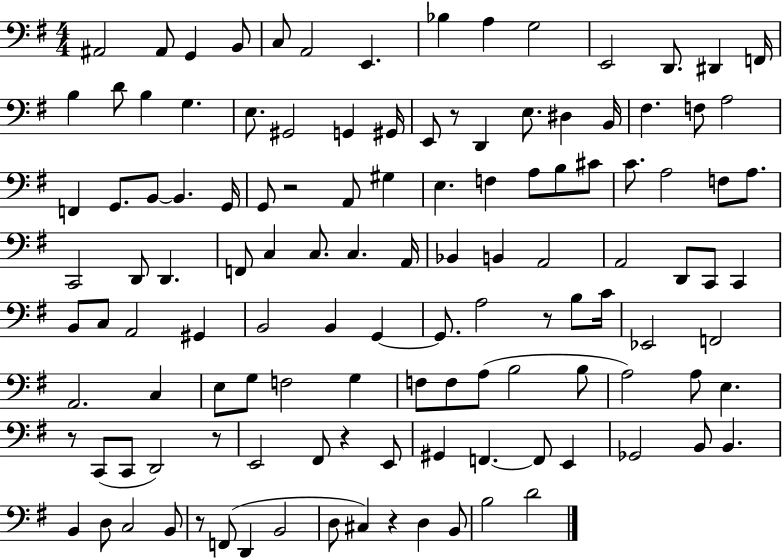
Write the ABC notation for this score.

X:1
T:
M:4/4
L:1/8
K:G clef=bass
^A,,4 ^A,, G,,2 B,, | C, A,,4 E,,3 | _B,2 A,2 G,4 | E,,4 D,,3/2 ^D,,2 =F,,/2 |
B,2 D B,2 G,3 | E,3/2 ^G,,4 =G,,2 ^G,,/2 | E,, z D,,2 E,3/2 ^D,2 B,,/2 | F,3 =F, A,4 |
=F,,2 G,,3/2 B,,- B,,3 G,,/2 | G,, z4 A,, ^G,2 | E,3 =F,2 A, B, ^C | C3/2 A,4 =F, A,3/2 |
C,,4 D,, D,,3 | =F,, C,2 C,3/2 C,3 A,,/2 | _B,,2 =B,,2 A,,4 | A,,4 D,, C,, C,,2 |
B,, C, A,,4 ^G,,2 | B,,4 B,,2 G,,2- | G,,3/2 A,4 z B, C/2 | _E,,4 =F,,4 |
A,,6 C,2 | E, G, =F,4 G,2 | =F, =F, (A, B,4 B, | A,4) A, E,3 |
z (C,, C,, D,,4) z | E,,4 F,, z2 E,, | ^G,,2 =F,,3- =F,, E,,2 | _G,,4 B,, B,,3 |
B,,2 D, C,4 B,, | z (=F,, D,,2 B,,4 | D, ^C,2) z2 D,2 B,, | B,4 D4 |]